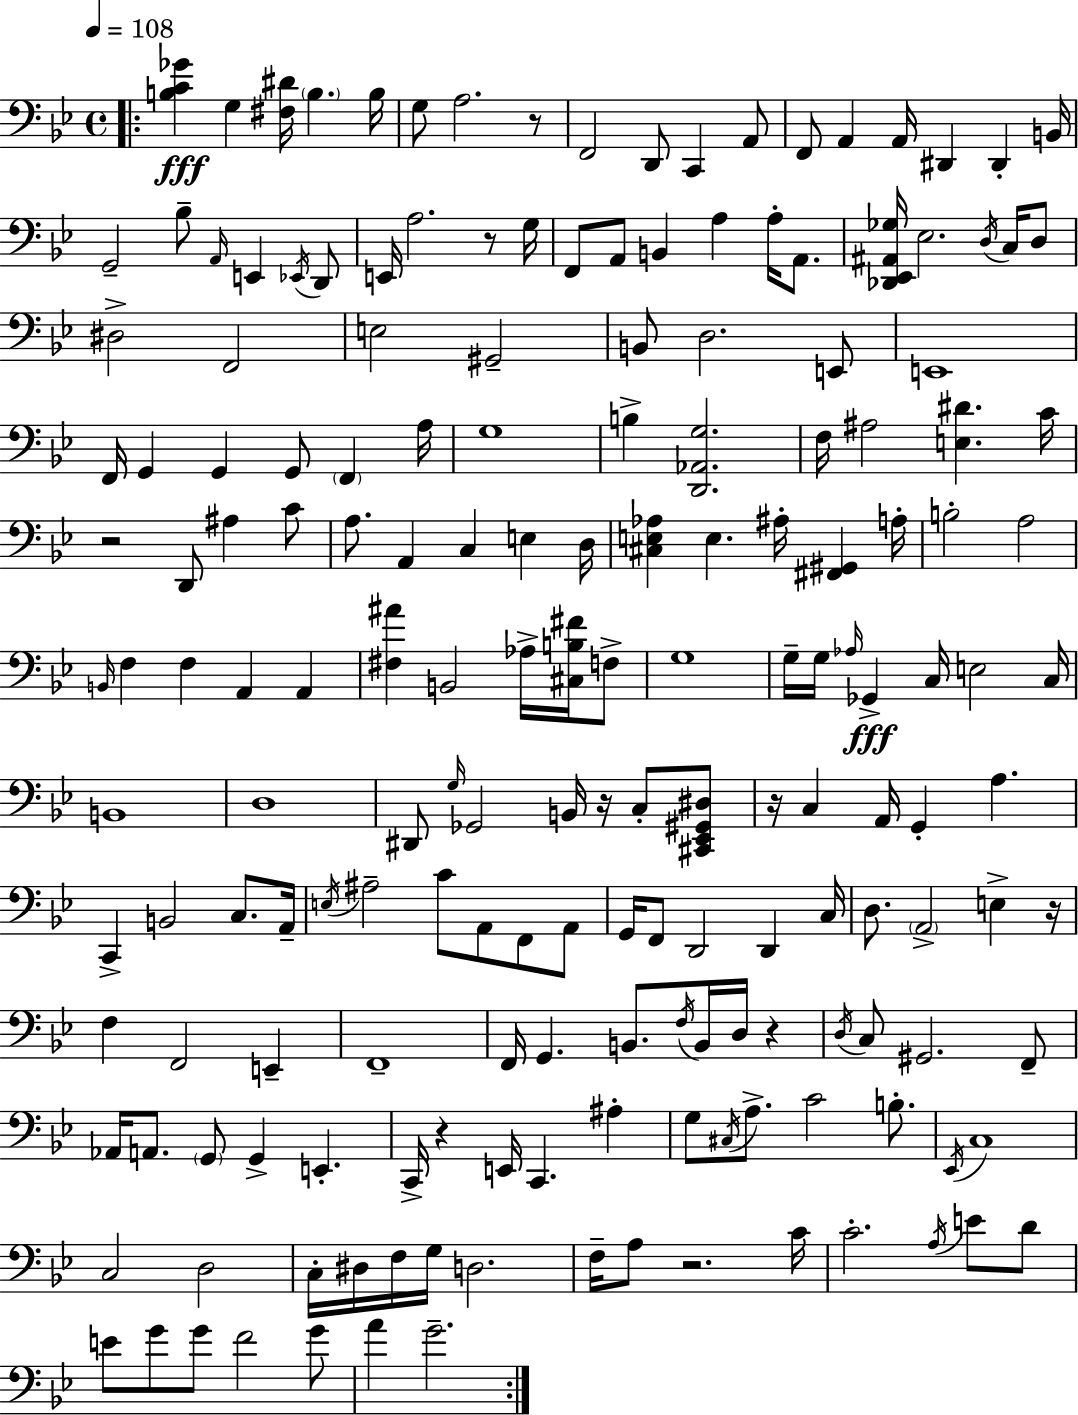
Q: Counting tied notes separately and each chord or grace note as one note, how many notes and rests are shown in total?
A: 181